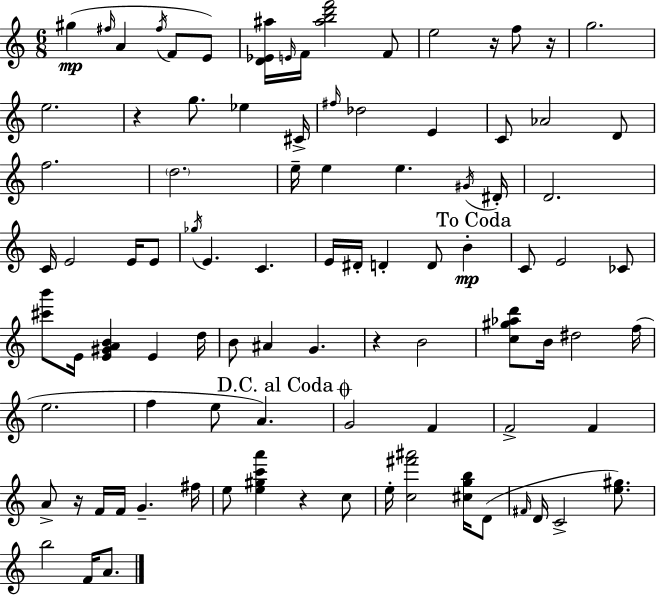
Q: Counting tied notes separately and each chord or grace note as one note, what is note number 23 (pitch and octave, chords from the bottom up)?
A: Ab4